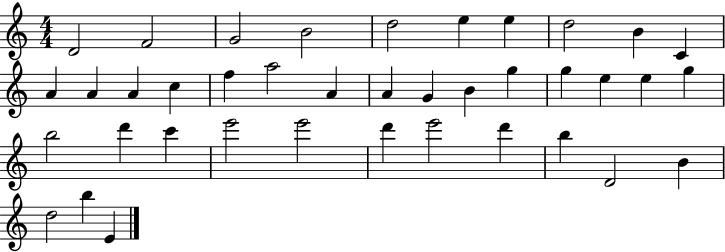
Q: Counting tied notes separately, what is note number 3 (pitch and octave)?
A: G4